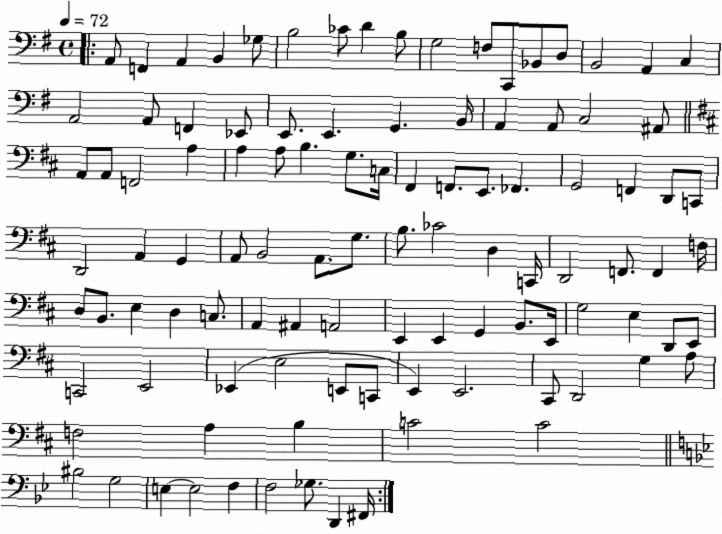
X:1
T:
M:C
L:1/8
Q:1/4=72
K:G clef=bass
|: A,, =F,,2 A,,2 B,,2 _G, | B,4 _C D2 B, | G,4 =F, C,, _B,, D, | B,,4 A,,2 C,2 |
A,,4 A,, =F,,2 _E,, | E,,3/2 E,,3 G,,3 B,,/2 | A,,2 A,, C,4 ^A,, ||
K:D clef=bass
A,, A,, =F,,4 A,2 | A,2 A, B,3 G,3/2 =C,/2 | F,,2 =F,,3/2 E,,3/2 _F,,3 | G,,4 =F,,2 D,, =C,, |
D,,4 A,,2 G,,2 | A,, B,,4 A,,3/2 G,3/2 | B,3/2 _C4 D,2 =C,,/2 | D,,4 =F,,3/2 =F,,2 =F,/2 |
D, B,,3/2 E,2 D,2 =C,3/2 | A,,2 ^A,,2 =A,,4 | E,,2 E,,2 G,,2 B,,3/2 E,,/2 | G,4 E,2 D,, E,, |
=C,,4 E,,4 | (_E,,2 =E,4 =E,, =C,, | E,,2) E,,6 | C,, D,,4 G,2 A, |
=F,4 A,2 B,2 | =C4 =C4 ||
K:Gm clef=bass
^B,4 G,4 | =E,2- =E,4 F,2 | F,4 _G,3/2 D,,2 ^F,,/2 :|